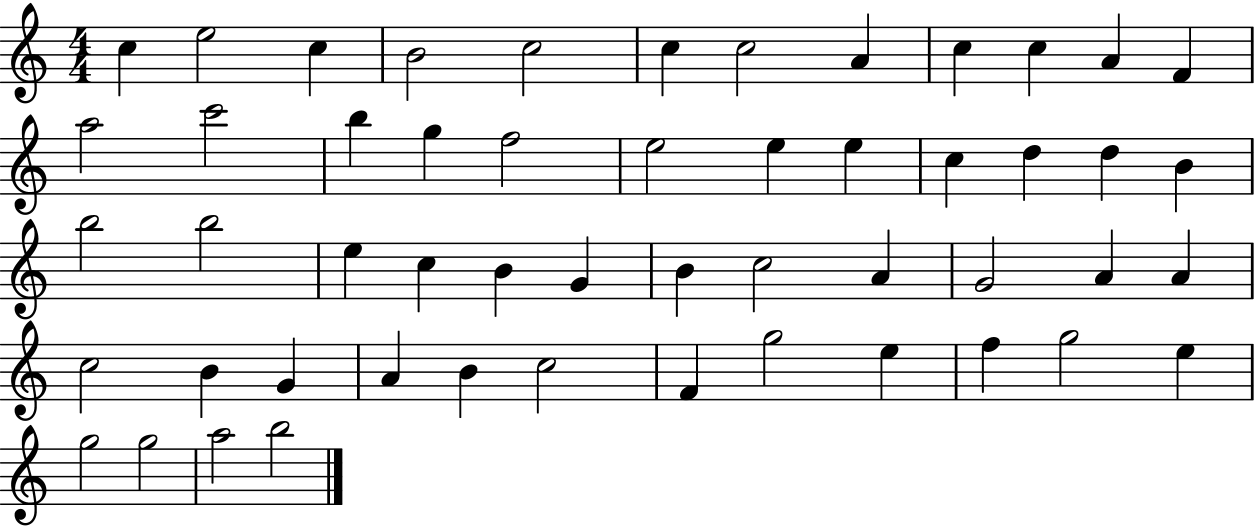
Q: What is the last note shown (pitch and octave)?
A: B5